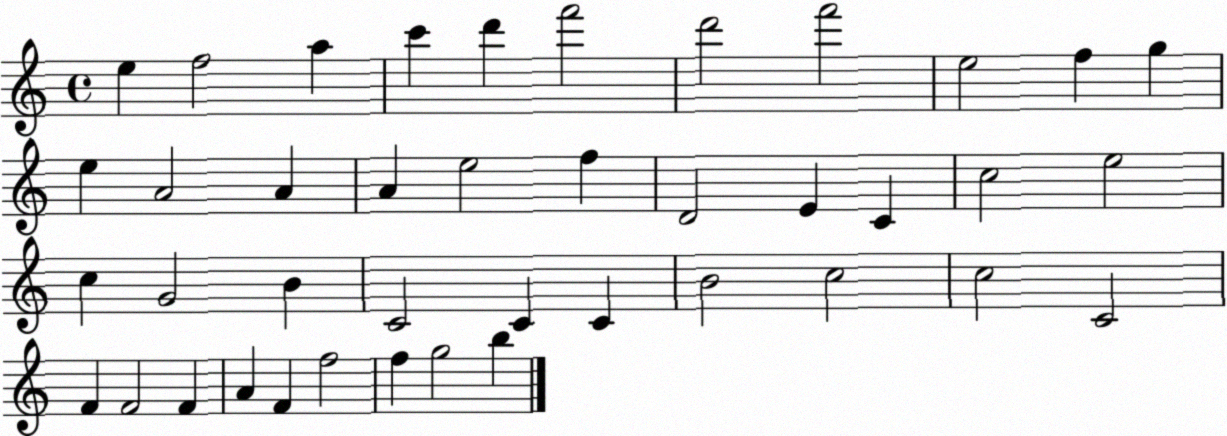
X:1
T:
M:C
L:1/8
K:C
e2 f4 a2 | c'2 d'2 f'4 | d'4 f'4 | e4 f2 g2 |
e2 A4 A2 | A2 e4 f2 | D4 E2 C2 | c4 e4 |
c2 G4 B2 | C4 C2 C2 | B4 c4 | c4 C4 |
F2 F4 F2 | A2 F2 f4 | f2 g4 b2 |]